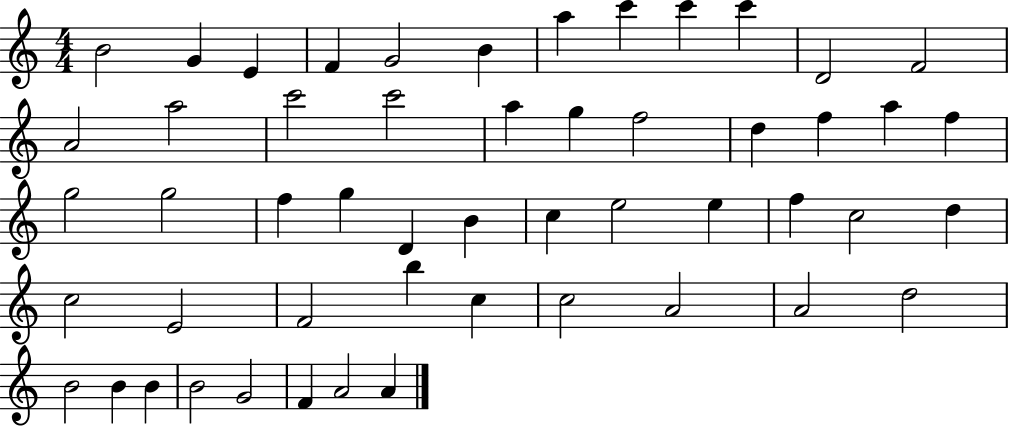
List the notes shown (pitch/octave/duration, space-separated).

B4/h G4/q E4/q F4/q G4/h B4/q A5/q C6/q C6/q C6/q D4/h F4/h A4/h A5/h C6/h C6/h A5/q G5/q F5/h D5/q F5/q A5/q F5/q G5/h G5/h F5/q G5/q D4/q B4/q C5/q E5/h E5/q F5/q C5/h D5/q C5/h E4/h F4/h B5/q C5/q C5/h A4/h A4/h D5/h B4/h B4/q B4/q B4/h G4/h F4/q A4/h A4/q